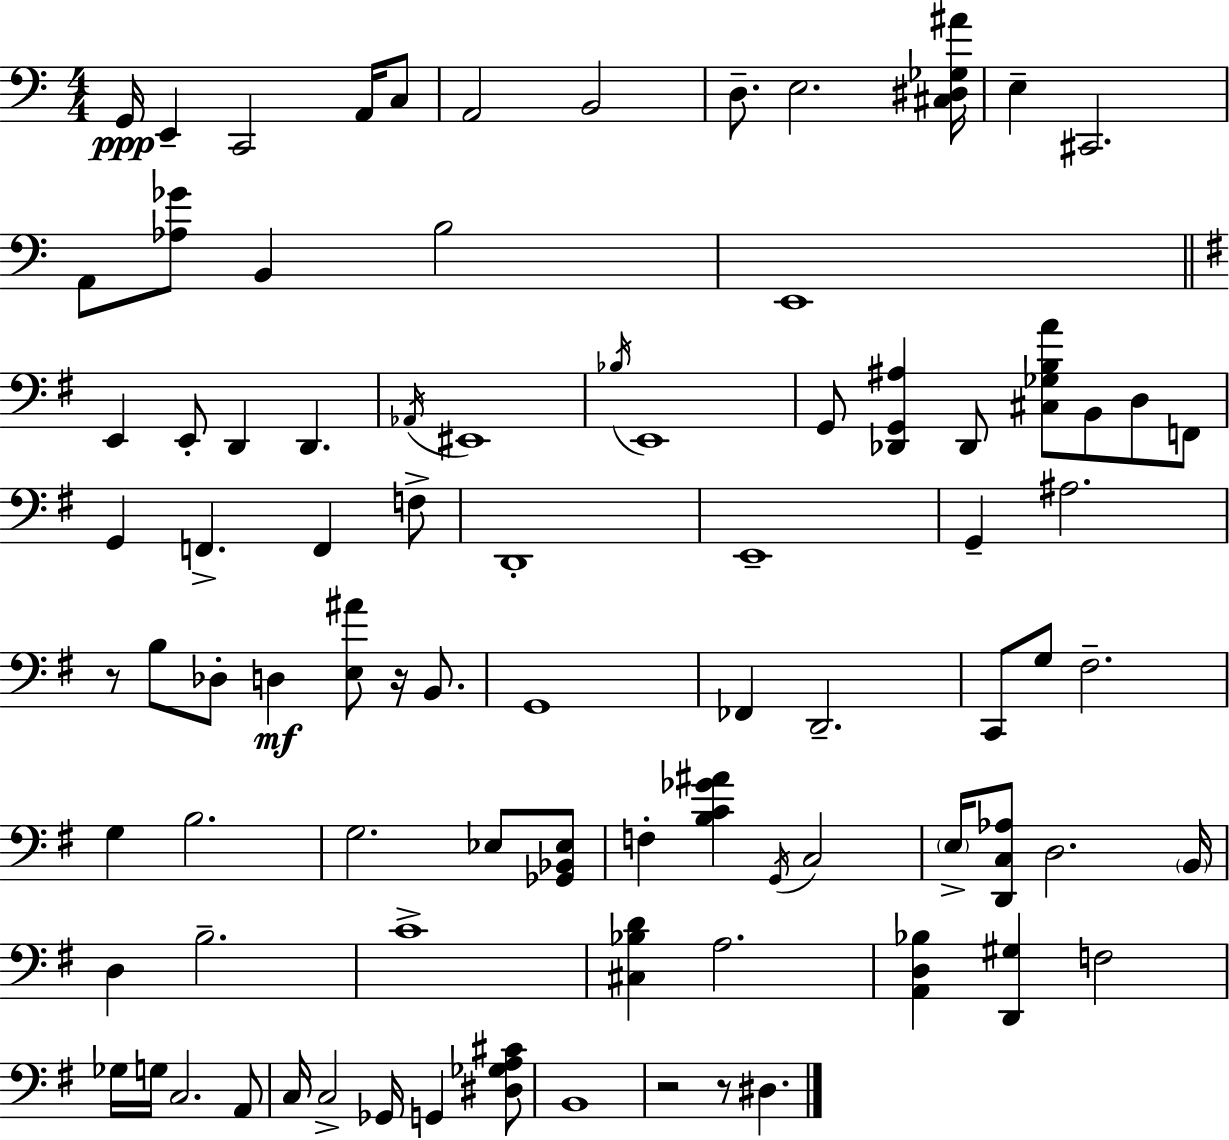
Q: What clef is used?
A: bass